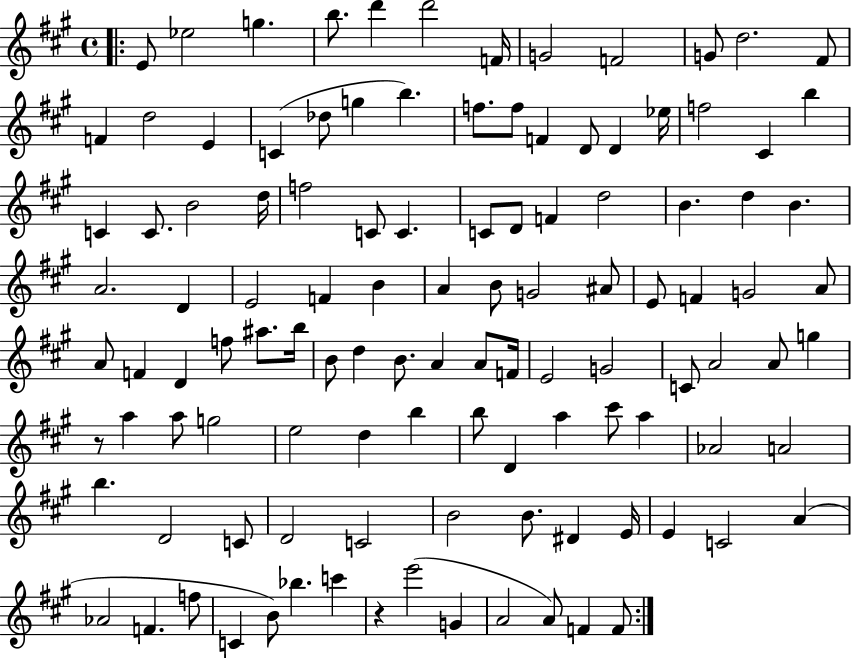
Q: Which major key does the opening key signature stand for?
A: A major